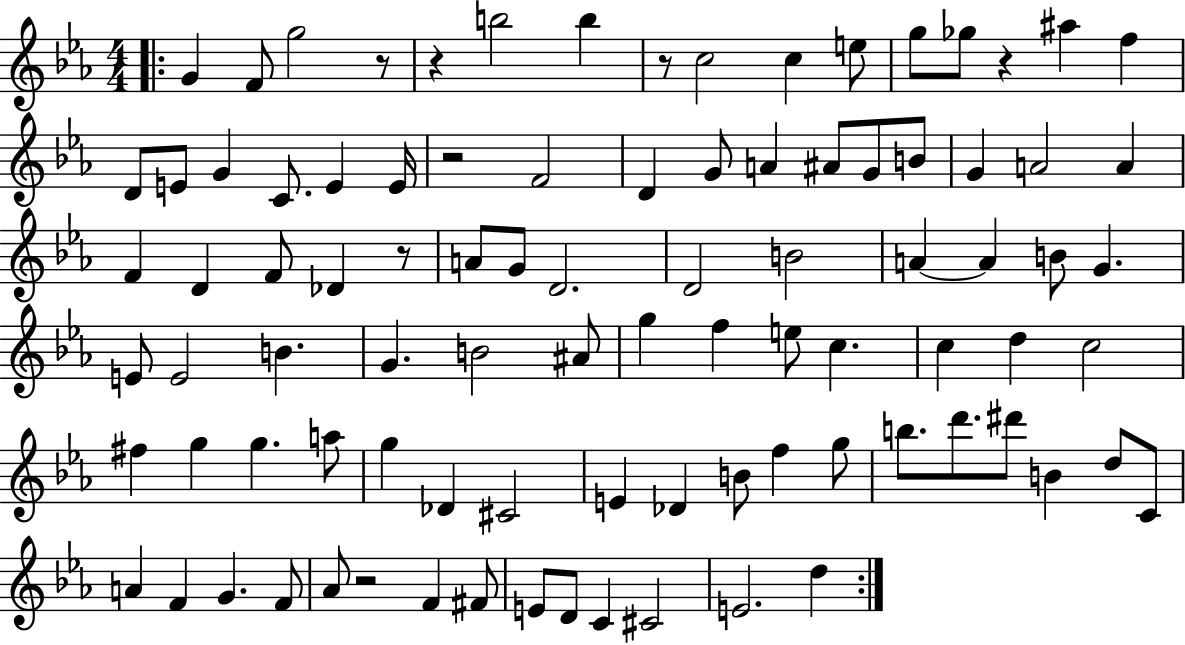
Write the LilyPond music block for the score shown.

{
  \clef treble
  \numericTimeSignature
  \time 4/4
  \key ees \major
  \repeat volta 2 { \bar ".|:" g'4 f'8 g''2 r8 | r4 b''2 b''4 | r8 c''2 c''4 e''8 | g''8 ges''8 r4 ais''4 f''4 | \break d'8 e'8 g'4 c'8. e'4 e'16 | r2 f'2 | d'4 g'8 a'4 ais'8 g'8 b'8 | g'4 a'2 a'4 | \break f'4 d'4 f'8 des'4 r8 | a'8 g'8 d'2. | d'2 b'2 | a'4~ a'4 b'8 g'4. | \break e'8 e'2 b'4. | g'4. b'2 ais'8 | g''4 f''4 e''8 c''4. | c''4 d''4 c''2 | \break fis''4 g''4 g''4. a''8 | g''4 des'4 cis'2 | e'4 des'4 b'8 f''4 g''8 | b''8. d'''8. dis'''8 b'4 d''8 c'8 | \break a'4 f'4 g'4. f'8 | aes'8 r2 f'4 fis'8 | e'8 d'8 c'4 cis'2 | e'2. d''4 | \break }
}